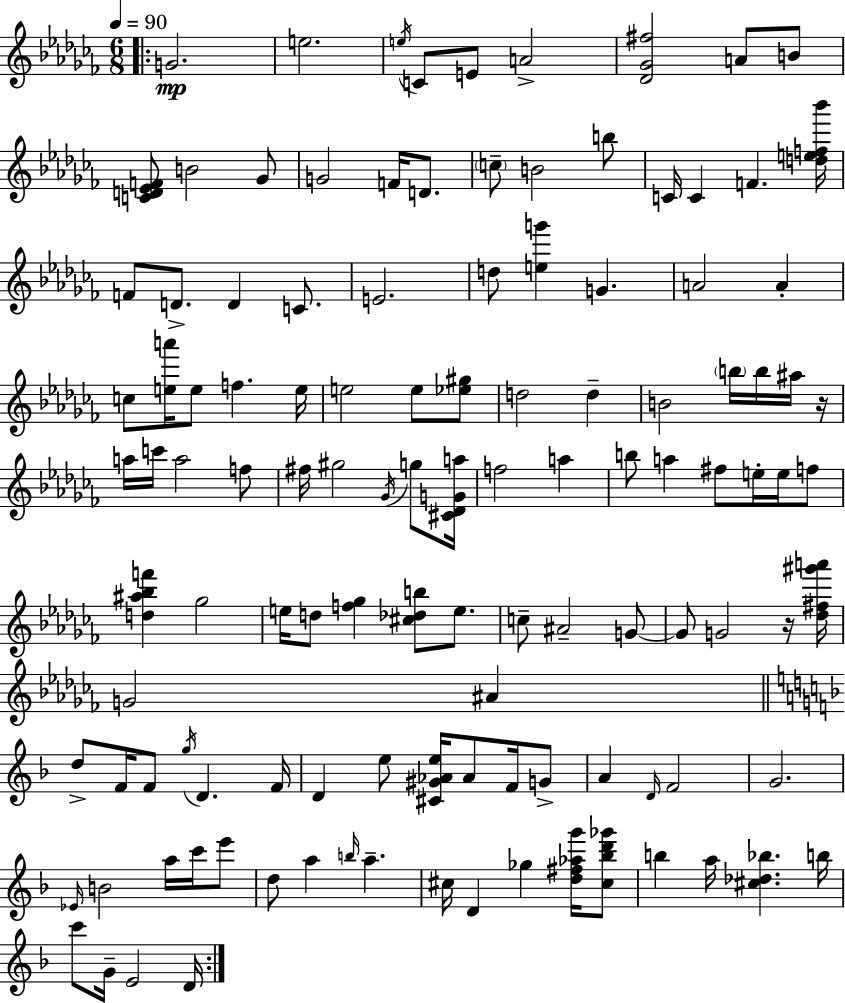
X:1
T:
M:6/8
L:1/8
Q:1/4=90
K:Abm
|: !mp!=G6 | =e6 | {/=e/2} =C =E !accent!=A4 | [DG^f]4 =A =B |
[=C=DE=F] =B4 G | =G4 =F/2 =D3/2 | !tenuto!=c =B4 =b | =C/2 =C2 =F3 [=d=e=fb']/2 |
=F !accent!=D3/2 =D2 =C3/2 | =E6 | =d [=e=g']2 =G3 | =A4 .=A2 |
=c [=e=a']/2 =e =f3 =e/2 | =e4 =e [_e^g] | =d4 !tenuto!=d2 | =B4 =b/2 =b/2 ^a/2 z/2 |
=a/2 =c'/2 =a4 =f | ^f/2 ^g4 {/_G/2} =g [^CD=G=a]/2 | =f4 =a2 | =b =a2 ^f .=e/2 =e/2 =f |
[=d^ab=f']2 g4 | =e/2 =d [=fg]2 [^c_d=b] =e3/2 | !tenuto!=c !tenuto!^A4 =G- | =G =G4 z/2 [d^f^g'=a']/2 |
=G4 ^A2 ||
K:Dm
!accent!d F/2 F {/g/2} D3 F/2 | D2 e [^C^G_Ae]/2 _A F/2 !accent!=G | A2 {D/2} F4 | G6 |
{_E/2} =B4 a/2 c'/2 =e' | d a2 {=b/2} !tenuto!a3 | ^c/2 D2 _g2 [d^f_a=g']/2 [^cbd'_g'] | =b2 a/2 [^c_d_b]3 =b/2 |
c' !tenuto!G/2 E4 D/2 :|